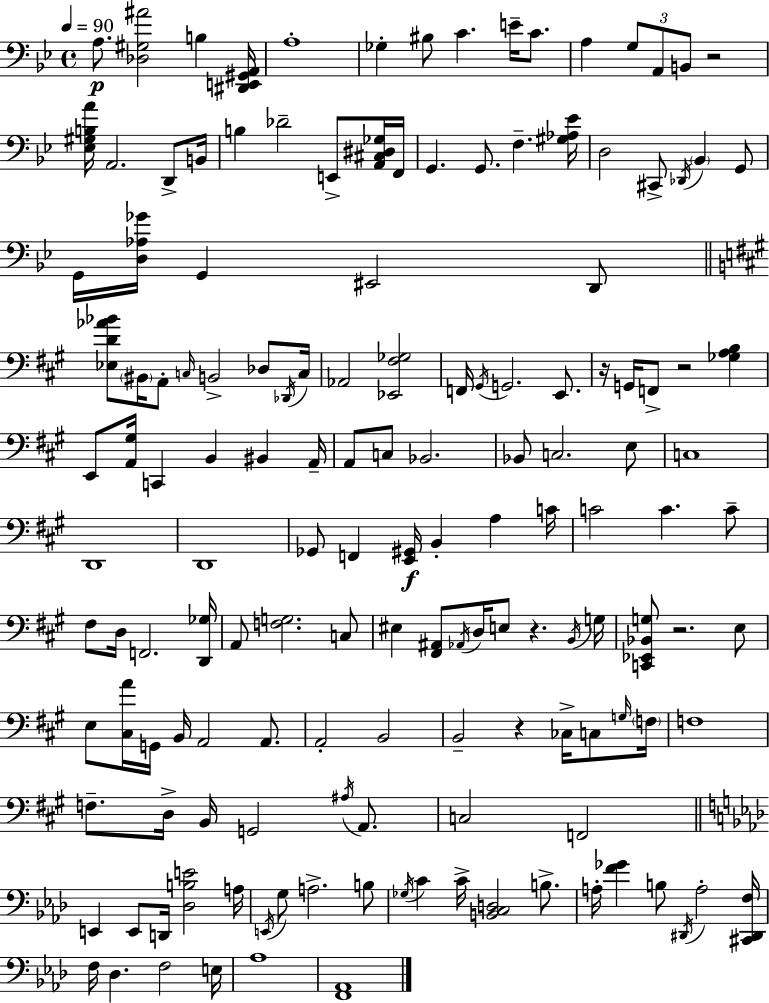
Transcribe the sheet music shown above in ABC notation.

X:1
T:
M:C
L:1/8
Q:1/4=90
K:Bb clef=bass
!p!A,3/2 [_D,^G,^A]4 =B,2 [^D,,=E,,^G,,=A,,]/2 | .A,8 | ._G,2 ^B, C3 !tenuto!=E/2 C3/2 | A,2 (3G, A,, =B,, z4 |
[E,^G,=B,A]/2 A,,6 !accent!D,, =B,,/2 | =B,2 !tenuto!_D4 !accent!=E,, [A,,^C,^D,_G,]/2 F,,/2 | G,,3 G,,3/2 !tenuto!F,3 [^G,_A,E]/2 | D,4 !accent!^C,, {/_D,,/2} B,,2 G,, |
G,,/2 [D,_A,_G]/2 =G,,2 ^E,,4 D,, ||
K:A clef=bass
[_E,D_A_B] ^B,,/2 .=A,, {=C,/2} !accent!=B,,4 _D, {/_D,,/2} =C,/2 | _A,,4 [_E,,F,_G,]4 | =F,,/2 {/G,,/2} =G,,6 E,,3/2 | z/2 =G,,/2 !accent!=F,, z4 [_G,A,B,]2 |
E,, [A,,G,]/2 =C,,2 B,,2 ^B,,2 !tenuto!A,,/2 | A,, =C, _B,,6 | _B,, =C,6 E, | =C,8 |
D,,8 | D,,8 | _G,, =F,,2 !f![E,,^G,,]/2 .B,,2 A,2 =C/2 | =C4 =C3 !tenuto!=C |
F, D,/2 =F,,6 [D,,_G,]/2 | A,, [=F,=G,]6 =C, | ^E,2 [F,,^A,,] {/_A,,/2} D,/2 =E, z3 {/B,,/2} =G,/2 | [=C,,_E,,_B,,=G,] z6 =E, |
E, [C,A]/2 =G,,/2 B,,/2 A,,4 A,,3/2 | .A,,4 B,,4 | !tenuto!B,,4 z2 !accent!_C,/2 =C, {=G,/2} =F,/2 | =F,8 |
!tenuto!=F,3/2 !accent!D,/2 B,,/2 =G,,4 {/^A,/2} =A,,3/2 | =C,4 =F,,4 ||
K:Ab clef=bass
=E,,2 =E,, =D,,/2 [_D,=B,=E]4 =A,/2 | {/=E,,/2} G, !accent!=A,6 =B, | {/_G,/2} C2 !accent!C/2 [=B,,C,=D,]4 !accent!=B,3/2 | .=A,/2 [F_G]2 =B, {/^D,,/2} .=A,4 [^C,,^D,,F,]/2 |
F,/2 D,3 F,4 =E,/2 | A,8 | [F,,A,,]8 |]